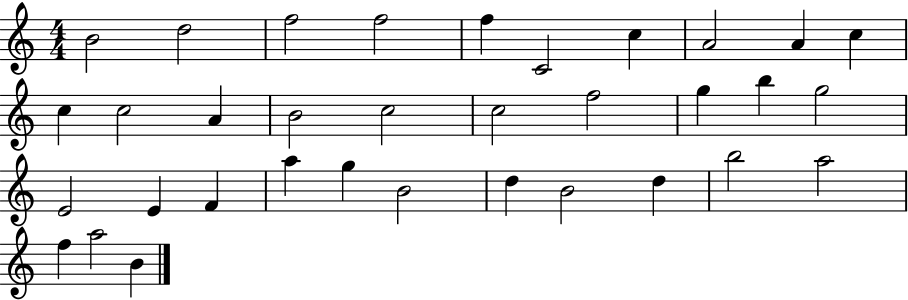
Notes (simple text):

B4/h D5/h F5/h F5/h F5/q C4/h C5/q A4/h A4/q C5/q C5/q C5/h A4/q B4/h C5/h C5/h F5/h G5/q B5/q G5/h E4/h E4/q F4/q A5/q G5/q B4/h D5/q B4/h D5/q B5/h A5/h F5/q A5/h B4/q